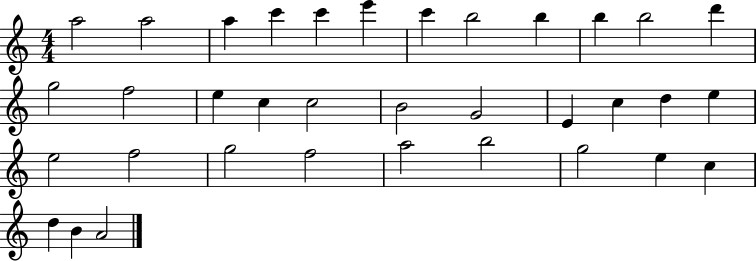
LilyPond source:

{
  \clef treble
  \numericTimeSignature
  \time 4/4
  \key c \major
  a''2 a''2 | a''4 c'''4 c'''4 e'''4 | c'''4 b''2 b''4 | b''4 b''2 d'''4 | \break g''2 f''2 | e''4 c''4 c''2 | b'2 g'2 | e'4 c''4 d''4 e''4 | \break e''2 f''2 | g''2 f''2 | a''2 b''2 | g''2 e''4 c''4 | \break d''4 b'4 a'2 | \bar "|."
}